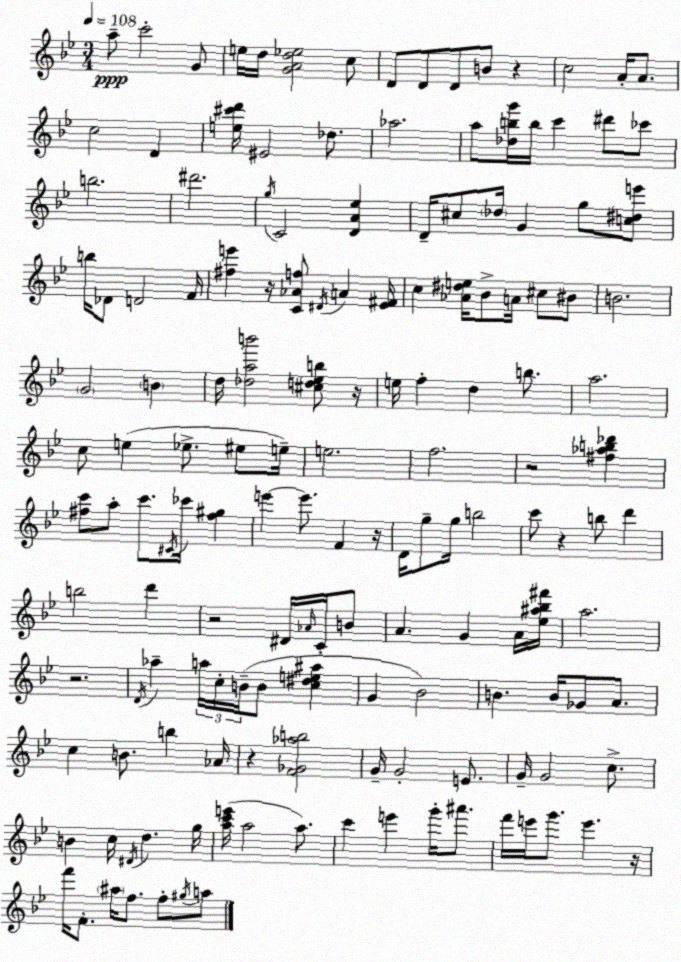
X:1
T:
M:3/4
L:1/8
Q:1/4=108
K:Bb
!ppp!!tenuto!a .c'4 G | =e/2 d/2 [GAd_e]4 c | D D D =B z2 | c4 .A/2 A3/2 |
c4 D2 | [=e^c'd']/2 ^E4 _d3/2 | _a6 | a [_d=bg']/2 =b/2 c'2 ^d' _c' |
=b6 | ^d'6 | {/g/2} C4 [DAe]2 | !tenuto!D/2 ^c _d/2 G2 g [=c^d=e'] |
=b/2 _D =D4 F/2 | [^f=e']2 z/2 [C_A=f] {/^D/2} =A2 [_E^F]/2 | c2 [_A^d=e]/2 !accent!B =A/2 ^c ^B | =B6 |
G4 =B2 | d/2 [_da=b']4 [^c=de=b] z/2 | =e/2 .f2 d2 =b3/2 | a6 |
c (=e2 !accent!_e3/2 ^e !tenuto!=e/2) | =e6 | f6 | z4 [^f_a=b_d']2 |
[^fc'] .a c'3/2 {/^C/2} _c'/2 [^f^g]2 | =e'2- =e'3/2 F2 z/2 | D/2 !tenuto!g g/2 =b4 | c' z2 =b d'2 |
=b4 d'2 | z4 ^D/2 {_A/2} .C/2 =B | A3 G2 A/2 [e^ab^f']/2 | a6 |
z6 | {/D/2} !tenuto!_a2 (3=a/2 .c/2 (!tenuto!=B/2 =B [c^d=e^a]2 | G2 B4) | =B3 =B/2 _G A3/2 |
c2 =B3/2 =b2 _A/2 | z2 [F_G_a=b]4 | !tenuto!G/2 .G4 =E3/2 | !tenuto!G/2 G4 !accent!c3/2 |
=B2 c/2 {/^D/2} =d3 g/2 | ([ac'=e']/2 a4 a3/2) | c'2 =e'2 .g'/2 ^a'3/2 | f'/2 =e'/2 g'3/2 =e'3 z/2 |
f'/2 .F3/2 ^a/2 f3/2 .f {/^g/2} =a |]